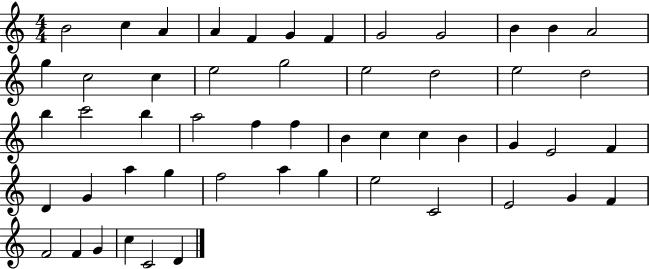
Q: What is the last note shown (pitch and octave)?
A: D4